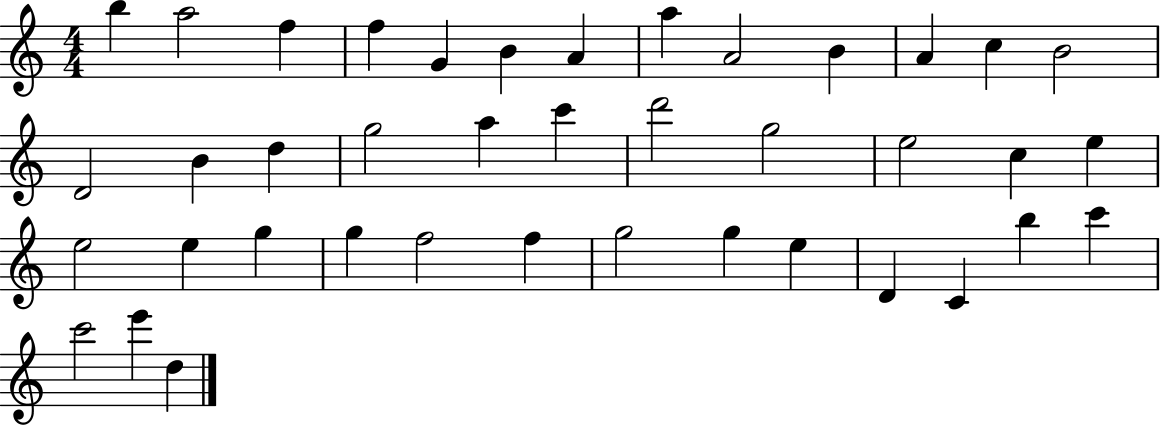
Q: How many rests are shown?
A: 0